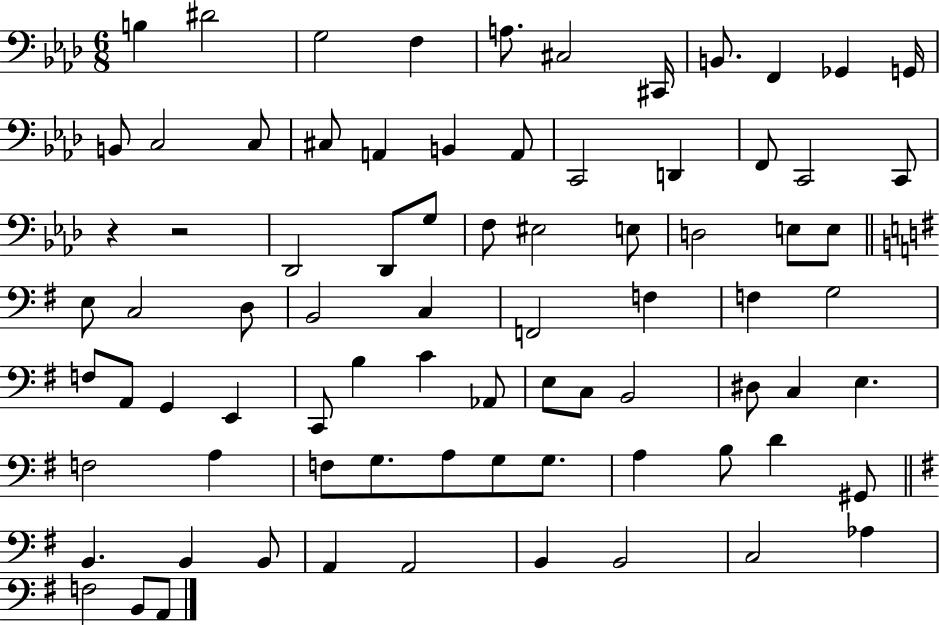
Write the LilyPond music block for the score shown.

{
  \clef bass
  \numericTimeSignature
  \time 6/8
  \key aes \major
  b4 dis'2 | g2 f4 | a8. cis2 cis,16 | b,8. f,4 ges,4 g,16 | \break b,8 c2 c8 | cis8 a,4 b,4 a,8 | c,2 d,4 | f,8 c,2 c,8 | \break r4 r2 | des,2 des,8 g8 | f8 eis2 e8 | d2 e8 e8 | \break \bar "||" \break \key g \major e8 c2 d8 | b,2 c4 | f,2 f4 | f4 g2 | \break f8 a,8 g,4 e,4 | c,8 b4 c'4 aes,8 | e8 c8 b,2 | dis8 c4 e4. | \break f2 a4 | f8 g8. a8 g8 g8. | a4 b8 d'4 gis,8 | \bar "||" \break \key e \minor b,4. b,4 b,8 | a,4 a,2 | b,4 b,2 | c2 aes4 | \break f2 b,8 a,8 | \bar "|."
}